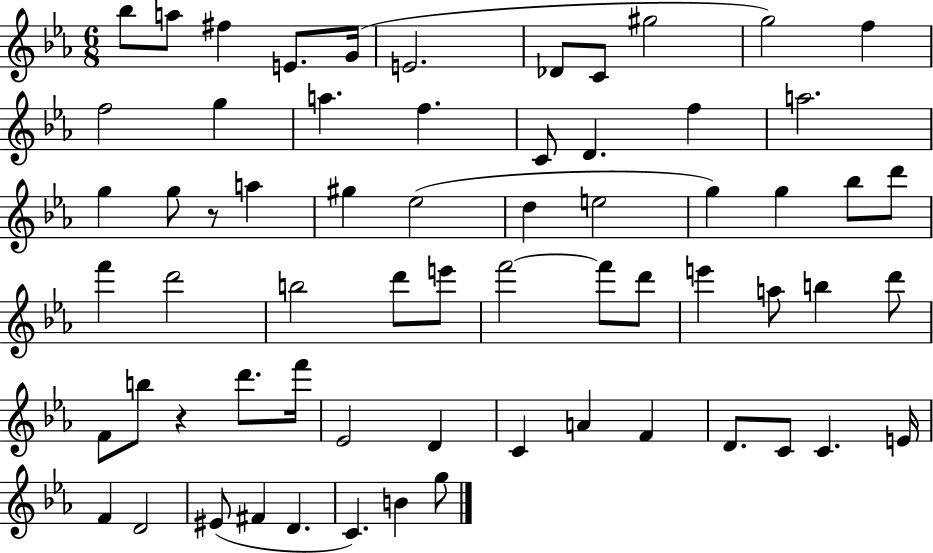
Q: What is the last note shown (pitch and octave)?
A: G5